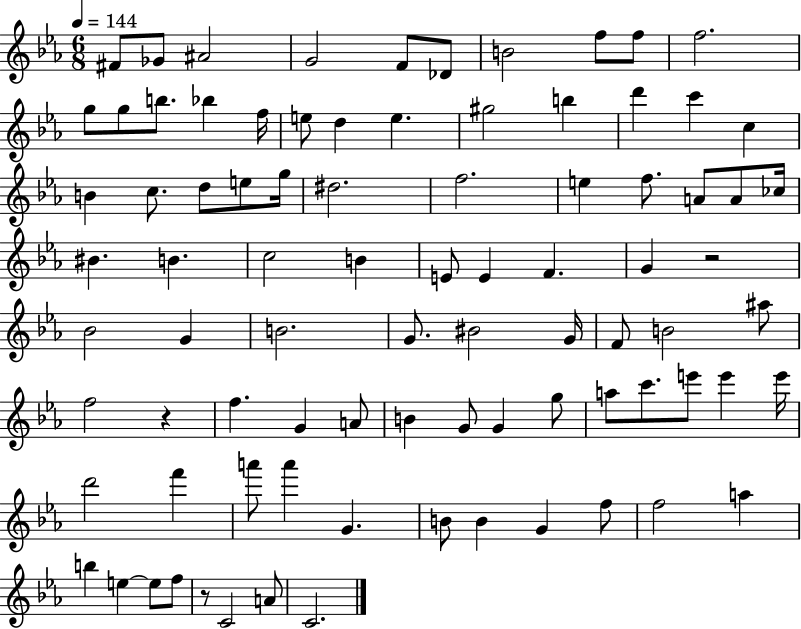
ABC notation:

X:1
T:
M:6/8
L:1/8
Q:1/4=144
K:Eb
^F _G ^A4 | G4 F _D | =B4 f f | f6 |
g g =b3/2 _b2 f/2 | =e d2 =e3 | ^g4 =b2 | d'2 c'2 c2 |
=B2 c3/2 d =e g/2 | ^d6 | f6 | =e2 f3/2 =A =A _c/2 |
^B3 =B3 | c4 =B2 | =E =E2 F3 | G2 z4 |
B4 G2 | =B6 | G3/2 ^B4 G/2 | F =B4 ^a |
f4 z2 | f3 G2 =A | =B2 G G2 g | =a c'3/2 =e' =e'2 =e'/2 |
d'4 f'2 | =a' =a'2 G3 | =B =B2 G2 f | f4 =a2 |
=b2 =e2- =e f | z C4 =A | C6 |]